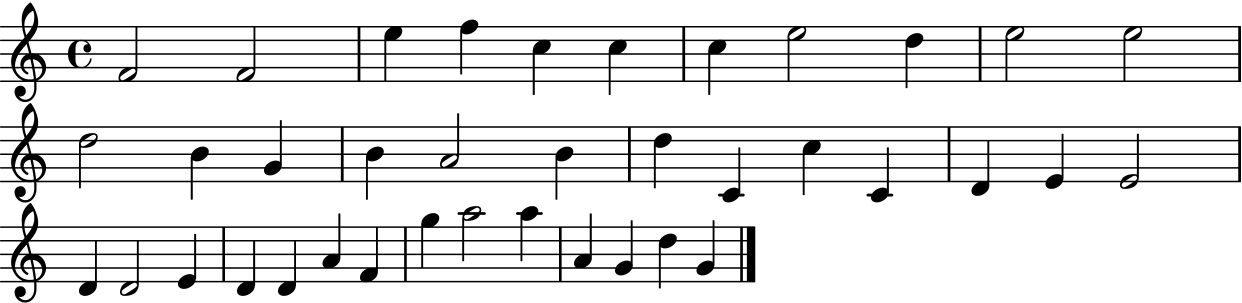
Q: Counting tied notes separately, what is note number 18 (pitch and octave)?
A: D5